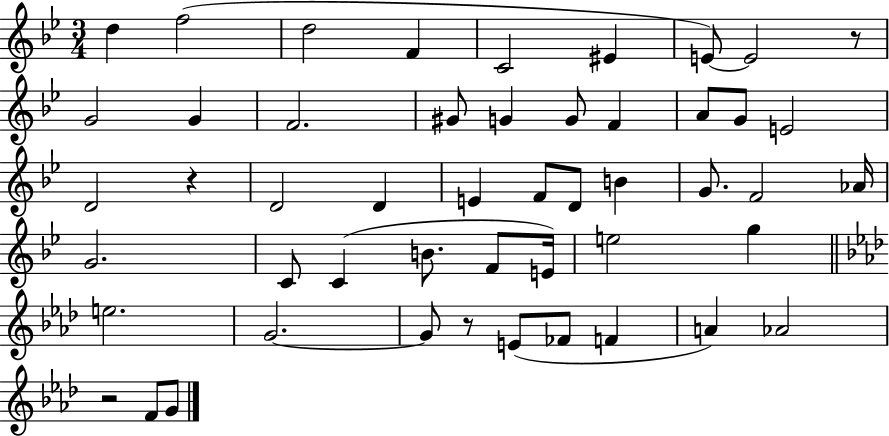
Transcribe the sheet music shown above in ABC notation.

X:1
T:
M:3/4
L:1/8
K:Bb
d2 (f4 | d4 F2 | C4 ^E2 | =E-) =E4 z |
G4 G2 | F6 | ^G =G2 =G F2 | A G =E4 |
D4 z2 | D4 D2 | =E2 F D =B2 | G3/2 F4 _A/2 |
G6 | C (C2 =B3/2 F =E/2) | =e4 g2 ||
K:Ab
=e6 | G6- | G z (=E _F =F2 | =A2) _A4 |
z4 F G |]